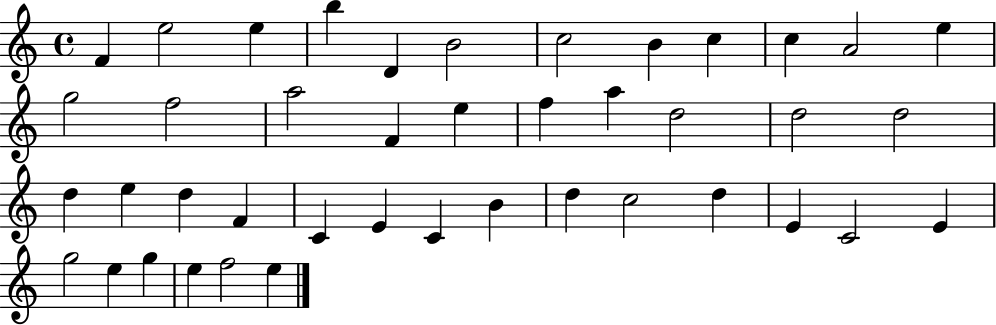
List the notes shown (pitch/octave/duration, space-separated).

F4/q E5/h E5/q B5/q D4/q B4/h C5/h B4/q C5/q C5/q A4/h E5/q G5/h F5/h A5/h F4/q E5/q F5/q A5/q D5/h D5/h D5/h D5/q E5/q D5/q F4/q C4/q E4/q C4/q B4/q D5/q C5/h D5/q E4/q C4/h E4/q G5/h E5/q G5/q E5/q F5/h E5/q